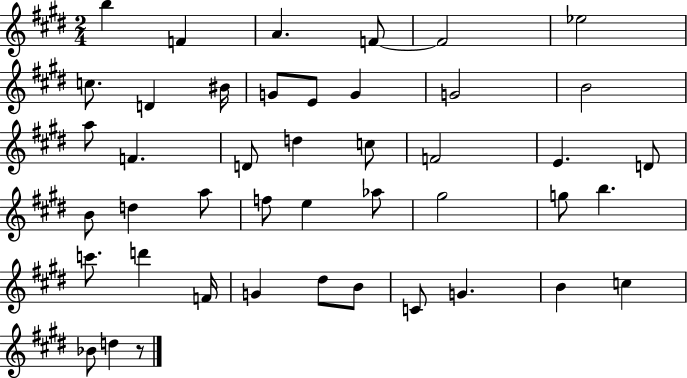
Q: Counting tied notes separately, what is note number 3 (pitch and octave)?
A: A4